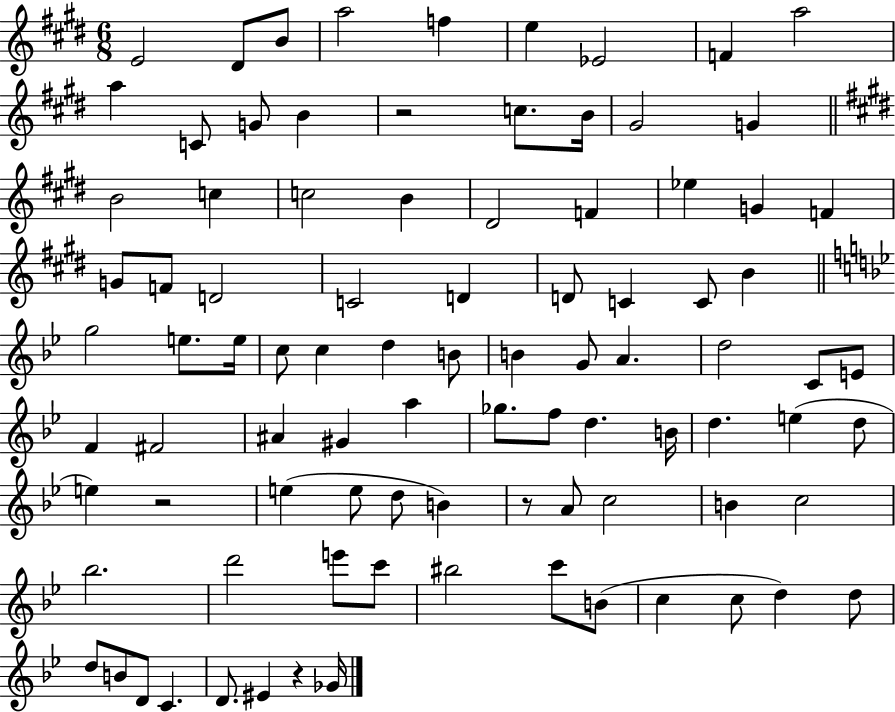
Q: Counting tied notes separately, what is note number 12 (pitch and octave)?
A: G4